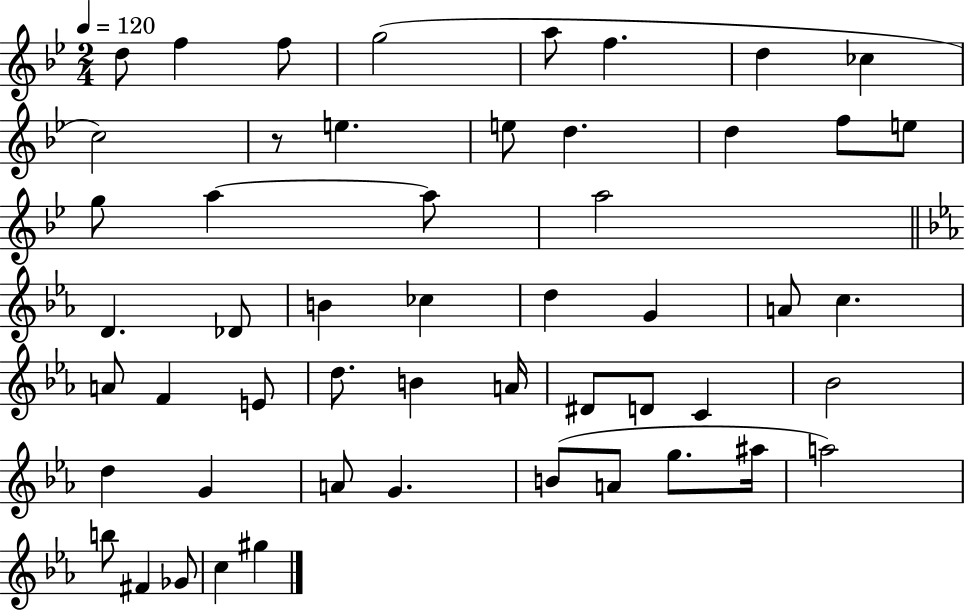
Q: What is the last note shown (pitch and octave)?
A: G#5